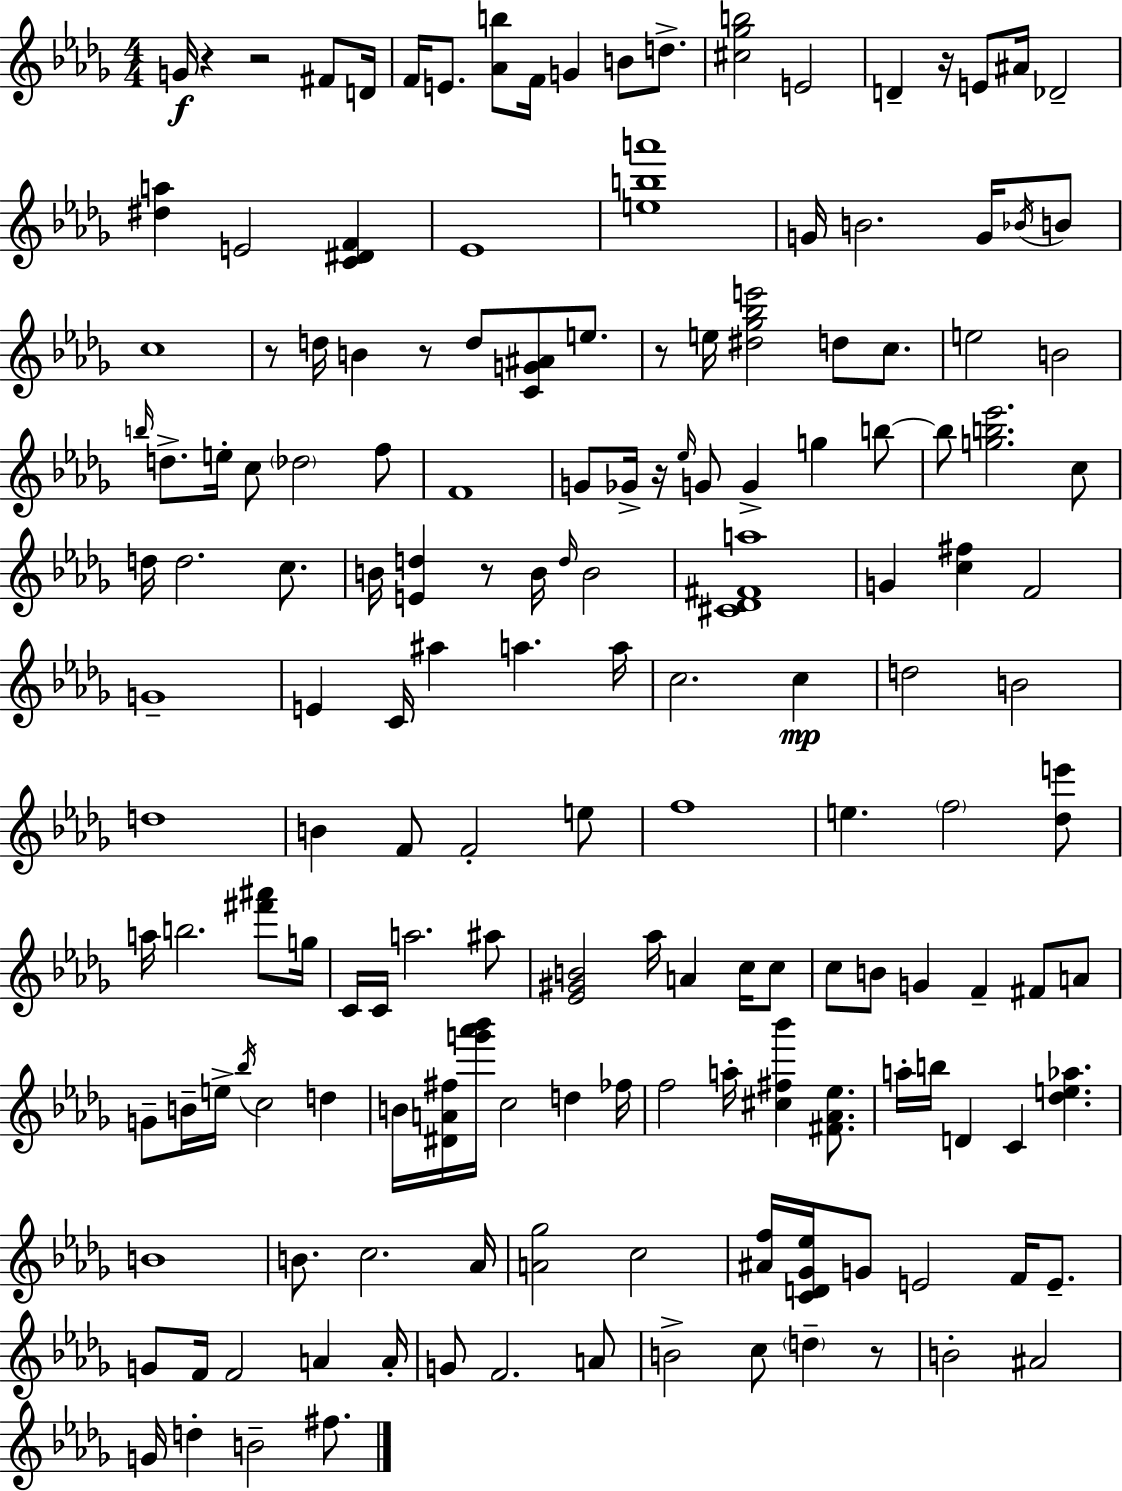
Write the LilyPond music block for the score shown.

{
  \clef treble
  \numericTimeSignature
  \time 4/4
  \key bes \minor
  g'16\f r4 r2 fis'8 d'16 | f'16 e'8. <aes' b''>8 f'16 g'4 b'8 d''8.-> | <cis'' ges'' b''>2 e'2 | d'4-- r16 e'8 ais'16 des'2-- | \break <dis'' a''>4 e'2 <c' dis' f'>4 | ees'1 | <e'' b'' a'''>1 | g'16 b'2. g'16 \acciaccatura { bes'16 } b'8 | \break c''1 | r8 d''16 b'4 r8 d''8 <c' g' ais'>8 e''8. | r8 e''16 <dis'' ges'' bes'' e'''>2 d''8 c''8. | e''2 b'2 | \break \grace { b''16 } d''8.-> e''16-. c''8 \parenthesize des''2 f''8 | f'1 | g'8 ges'16-> r16 \grace { ees''16 } g'8 g'4-> g''4 b''8~ | b''8 <g'' b'' ees'''>2. c''8 | \break d''16 d''2. c''8. | b'16 <e' d''>4 r8 b'16 \grace { d''16 } b'2 | <cis' des' fis' a''>1 | g'4 <c'' fis''>4 f'2 | \break g'1-- | e'4 c'16 ais''4 a''4. a''16 | c''2. c''4\mp | d''2 b'2 | \break d''1 | b'4 f'8 f'2-. e''8 | f''1 | e''4. \parenthesize f''2 <des'' e'''>8 | \break a''16 b''2. <fis''' ais'''>8 g''16 | c'16 c'16 a''2. ais''8 | <ees' gis' b'>2 aes''16 a'4 c''16 c''8 | c''8 b'8 g'4 f'4-- fis'8 a'8 | \break g'8-- b'16-- e''16-> \acciaccatura { bes''16 } c''2 d''4 | b'16 <dis' a' fis''>16 <g''' aes''' bes'''>16 c''2 d''4 fes''16 | f''2 a''16-. <cis'' fis'' bes'''>4 <fis' aes' ees''>8. | a''16-. b''16 d'4 c'4 <des'' e'' aes''>4. | \break b'1 | b'8. c''2. aes'16 | <a' ges''>2 c''2 | <ais' f''>16 <c' d' ges' ees''>16 g'8 e'2 f'16 e'8.-- | \break g'8 f'16 f'2 a'4 a'16-. | g'8 f'2. a'8 | b'2-> c''8 \parenthesize d''4-- r8 | b'2-. ais'2 | \break g'16 d''4-. b'2-- fis''8. | \bar "|."
}